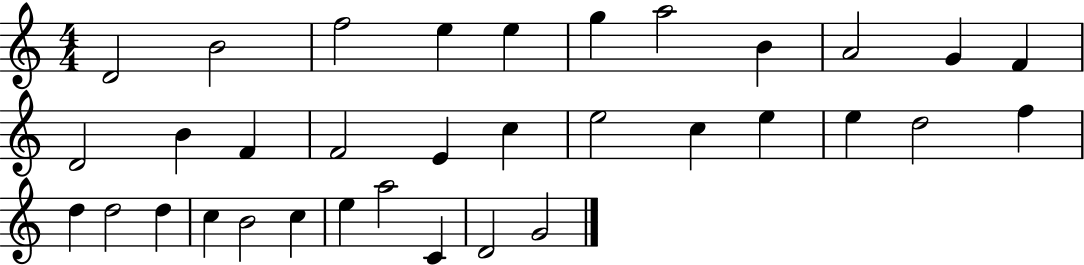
D4/h B4/h F5/h E5/q E5/q G5/q A5/h B4/q A4/h G4/q F4/q D4/h B4/q F4/q F4/h E4/q C5/q E5/h C5/q E5/q E5/q D5/h F5/q D5/q D5/h D5/q C5/q B4/h C5/q E5/q A5/h C4/q D4/h G4/h